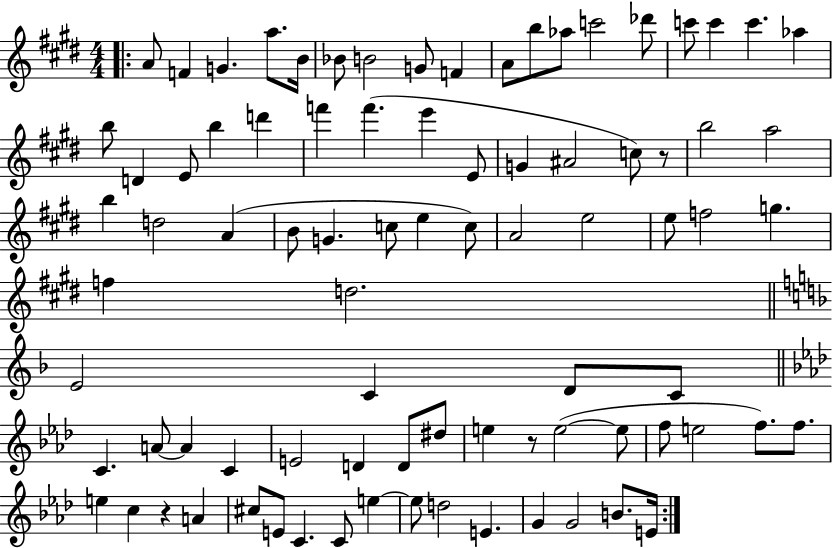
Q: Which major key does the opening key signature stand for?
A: E major